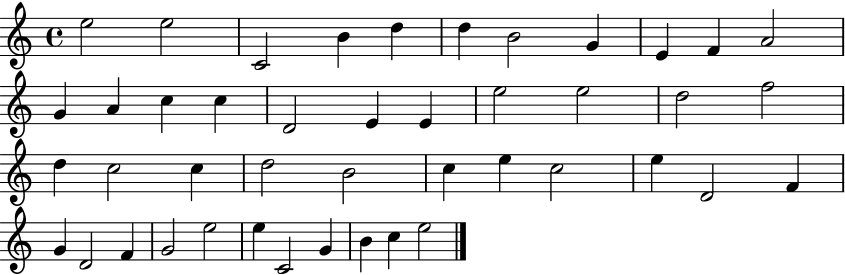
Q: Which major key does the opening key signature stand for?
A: C major